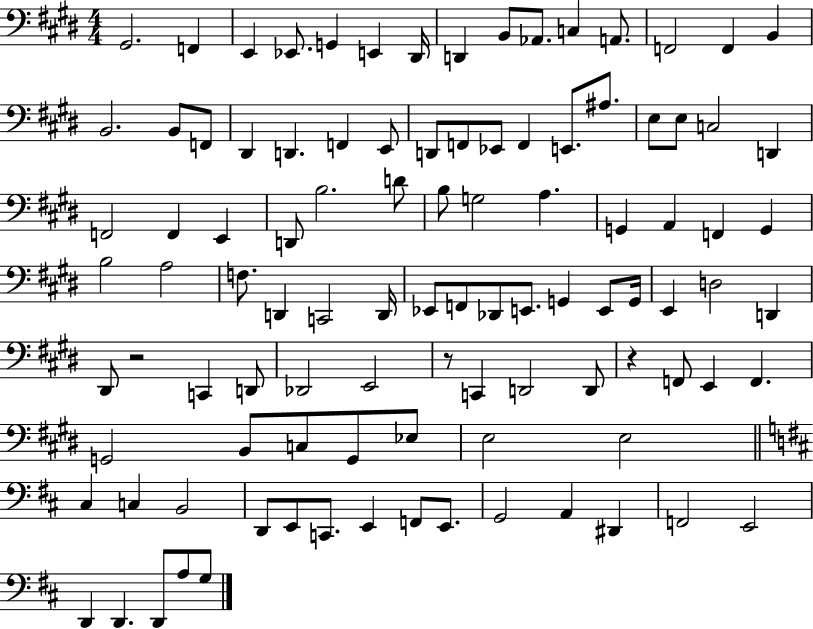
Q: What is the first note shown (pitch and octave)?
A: G#2